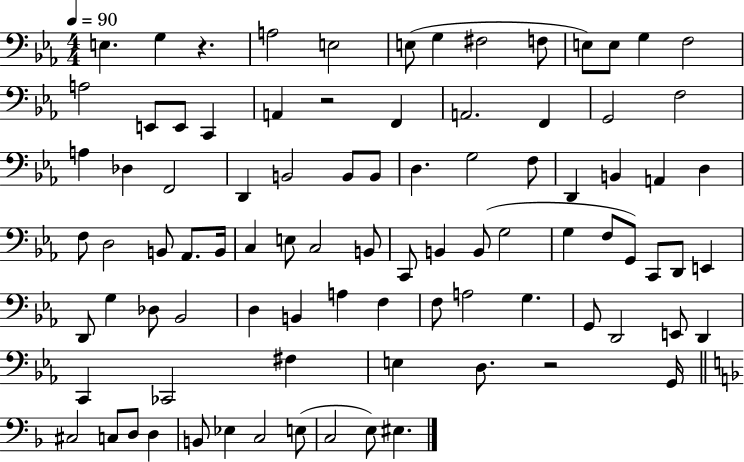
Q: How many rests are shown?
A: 3